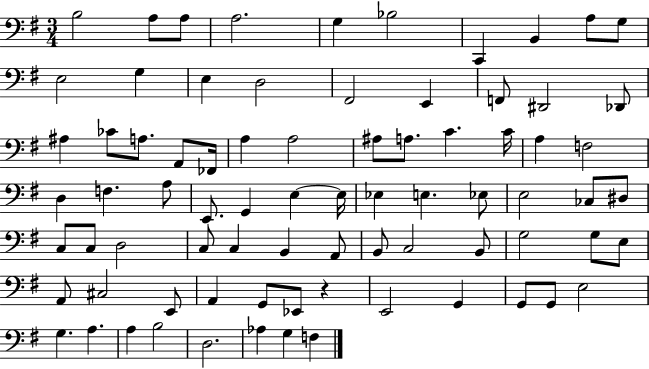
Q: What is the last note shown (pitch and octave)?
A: F3